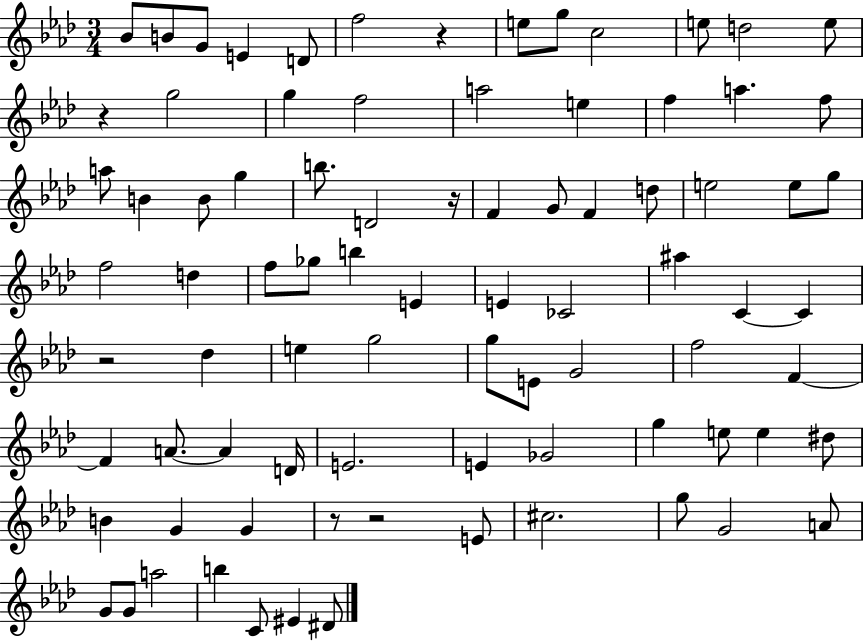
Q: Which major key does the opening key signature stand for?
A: Ab major